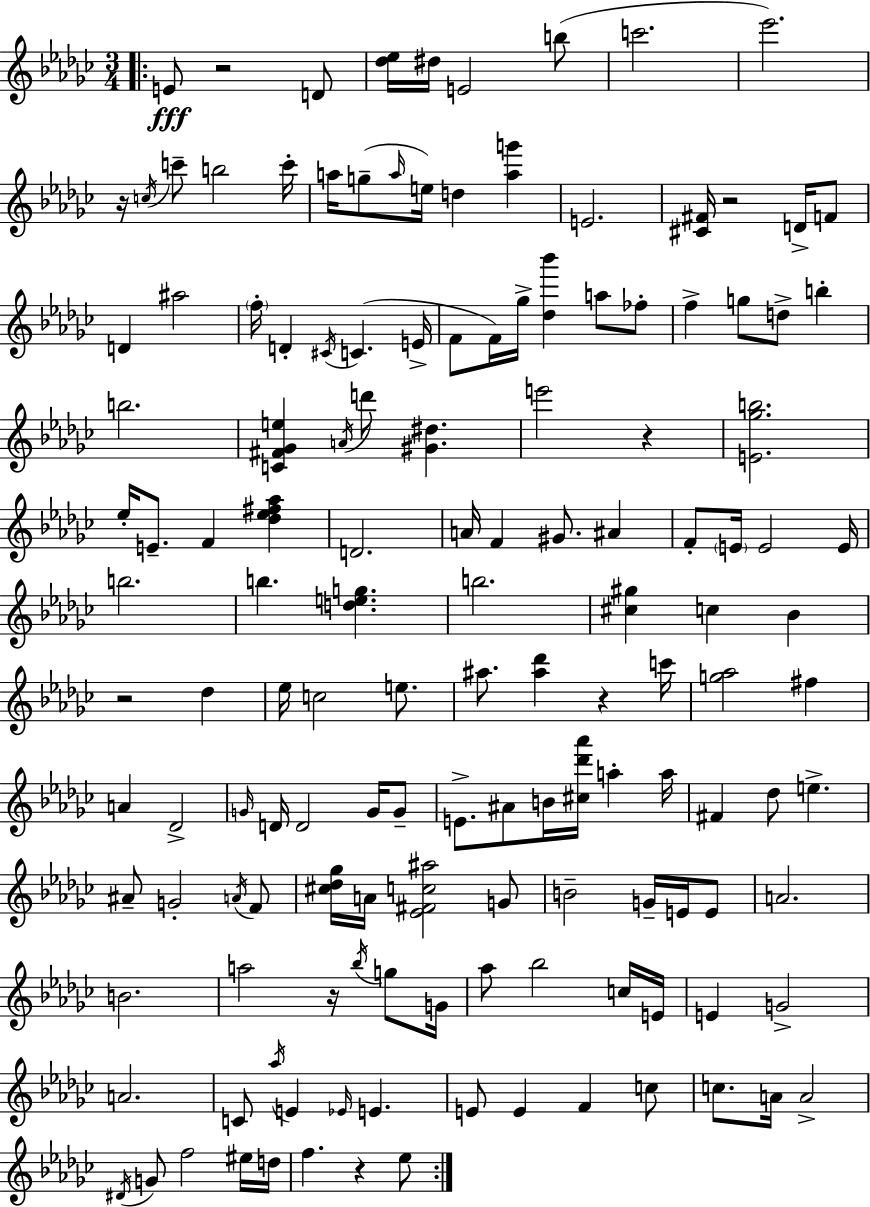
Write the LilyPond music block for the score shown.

{
  \clef treble
  \numericTimeSignature
  \time 3/4
  \key ees \minor
  \repeat volta 2 { \bar ".|:" e'8\fff r2 d'8 | <des'' ees''>16 dis''16 e'2 b''8( | c'''2. | ees'''2.) | \break r16 \acciaccatura { c''16 } c'''8-- b''2 c'''16-. | a''16 g''8--( \grace { a''16 } e''16) d''4 <a'' g'''>4 | e'2. | <cis' fis'>16 r2 d'16-> f'8 | \break d'4 ais''2 | \parenthesize f''16-. d'4-. \acciaccatura { cis'16 }( c'4. e'16-> | f'8 f'16) ges''16-> <des'' bes'''>4 a''8 fes''8-. | f''4-> g''8 d''8-> b''4-. | \break b''2. | <c' fis' ges' e''>4 \acciaccatura { a'16 } d'''8 <gis' dis''>4. | e'''2 r4 | <e' ges'' b''>2. | \break ees''16-. e'8.-- f'4 <des'' ees'' fis'' aes''>4 | d'2. | a'16 f'4 gis'8. ais'4 | f'8-. \parenthesize e'16 e'2 e'16 | \break b''2. | b''4. <d'' e'' g''>4. | b''2. | <cis'' gis''>4 c''4 bes'4 | \break r2 des''4 | ees''16 c''2 e''8. | ais''8. <ais'' des'''>4 r4 c'''16 | <g'' aes''>2 fis''4 | \break a'4 des'2-> | \grace { g'16 } d'16 d'2 g'16 g'8-- | e'8.-> ais'8 b'16 <cis'' des''' aes'''>16 a''4-. a''16 | fis'4 des''8 e''4.-> | \break ais'8-- g'2-. \acciaccatura { a'16 } f'8 | <cis'' des'' ges''>16 a'16 <ees' fis' c'' ais''>2 g'8 | b'2-- g'16-- e'16 e'8 | a'2. | \break b'2. | a''2 r16 \acciaccatura { bes''16 } g''8 g'16 | aes''8 bes''2 c''16 e'16 | e'4 g'2-> | \break a'2. | c'8 \acciaccatura { aes''16 } e'4 \grace { ees'16 } e'4. | e'8 e'4 f'4 c''8 | c''8. a'16 a'2-> | \break \acciaccatura { dis'16 } g'8 f''2 eis''16 d''16 | f''4. r4 ees''8 | }
}